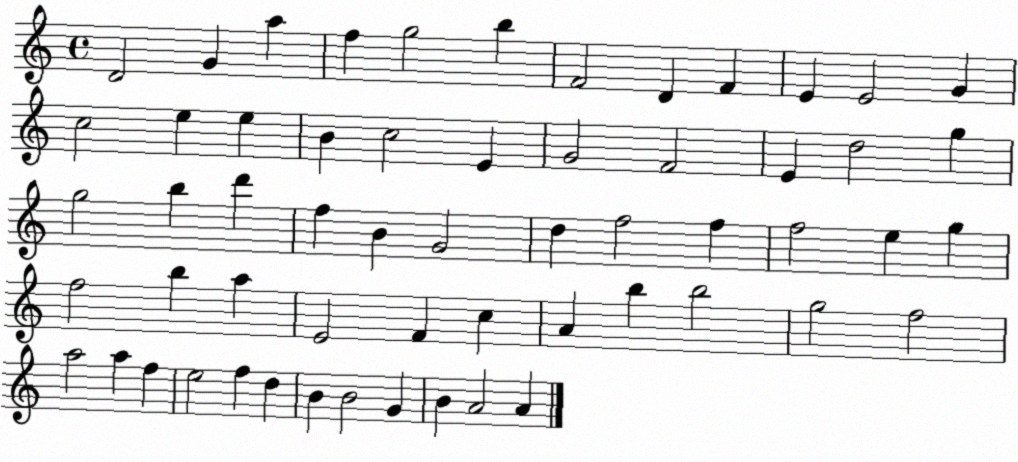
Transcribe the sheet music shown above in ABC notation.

X:1
T:
M:C
L:1/8
K:C
D4 G2 a2 | f2 g4 b2 | F4 D2 F2 | E2 E4 G2 |
c4 e2 e2 | B2 c4 E2 | G4 F4 | E2 d4 g2 |
g4 b2 d'2 | f2 B2 G4 | d2 f4 f2 | f4 e2 g2 |
f4 b2 a2 | E4 F2 c2 | A2 b2 b4 | g4 f4 |
a4 a2 f2 | e4 f2 d2 | B2 B4 G2 | B2 A4 A2 |]